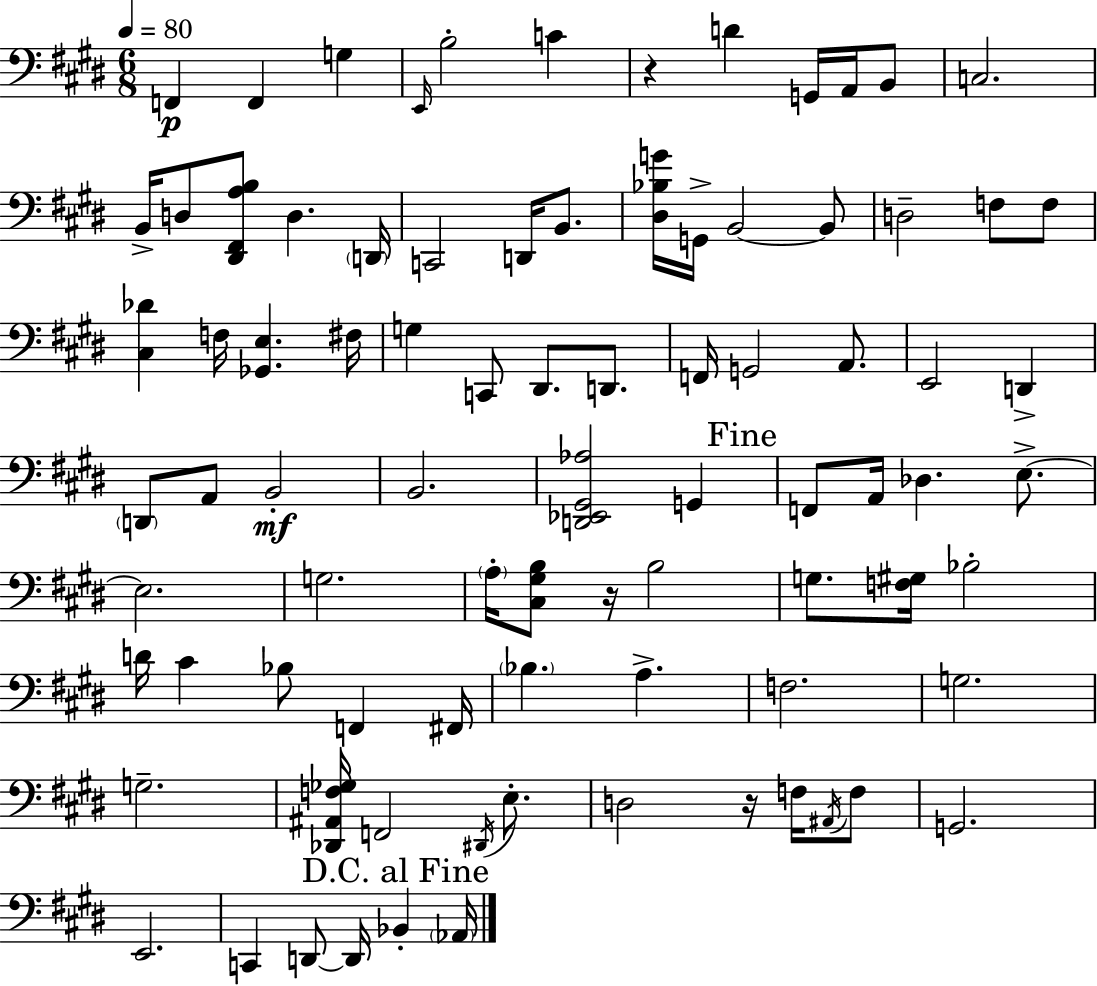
{
  \clef bass
  \numericTimeSignature
  \time 6/8
  \key e \major
  \tempo 4 = 80
  f,4\p f,4 g4 | \grace { e,16 } b2-. c'4 | r4 d'4 g,16 a,16 b,8 | c2. | \break b,16-> d8 <dis, fis, a b>8 d4. \parenthesize d,16 | c,2 d,16 b,8. | <dis bes g'>16 g,16-> b,2~ b,8 | d2-- f8 f8 | \break <cis des'>4 f16 <ges, e>4. fis16 | g4 c,8 dis,8. d,8. | f,16 g,2 a,8. | e,2 d,4-> | \break \parenthesize d,8 a,8 b,2-.\mf | b,2. | <d, ees, gis, aes>2 g,4 | \once \override Score.RehearsalMark.break-visibility = #begin-of-line-invisible \once \override Score.RehearsalMark.self-alignment-X = #RIGHT \mark "Fine" f,8 a,16 des4. e8.->~ | \break e2. | g2. | \parenthesize a16-. <cis gis b>8 r16 b2 | g8. <f gis>16 bes2-. | \break d'16 cis'4 bes8 f,4 fis,16 | \parenthesize bes4. a4.-> | f2. | g2. | \break g2.-- | <des, ais, f ges>16 f,2 \acciaccatura { dis,16 } e8.-. | d2 r16 f16 \acciaccatura { ais,16 } f8 | g,2. | \break e,2. | c,4 d,8~ d,16 bes,4-. \parenthesize aes,16 | \once \override Score.RehearsalMark.break-visibility = #begin-of-line-invisible \once \override Score.RehearsalMark.self-alignment-X = #RIGHT \mark "D.C. al Fine" \bar "|."
}